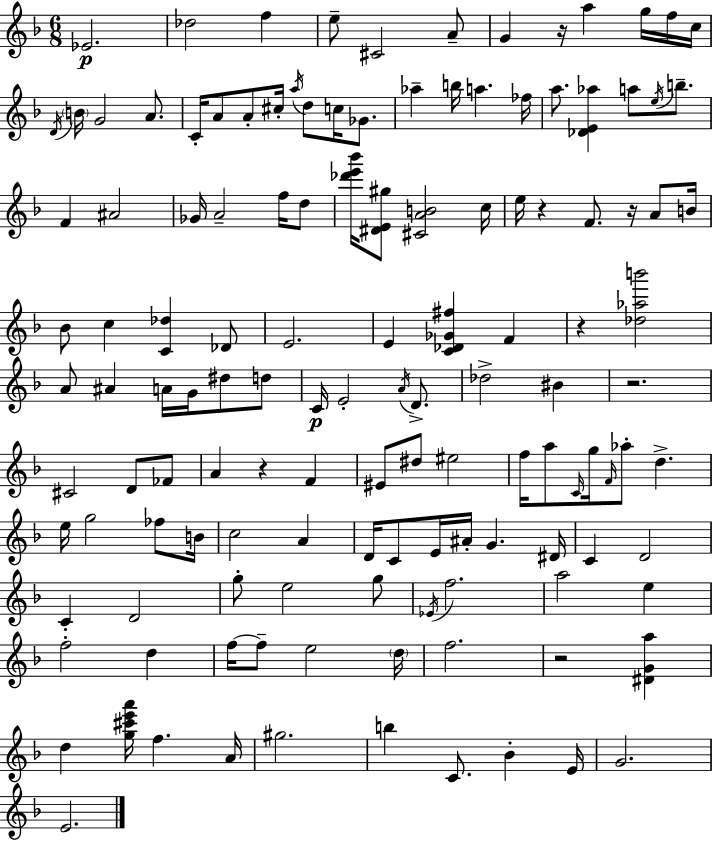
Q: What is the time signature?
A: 6/8